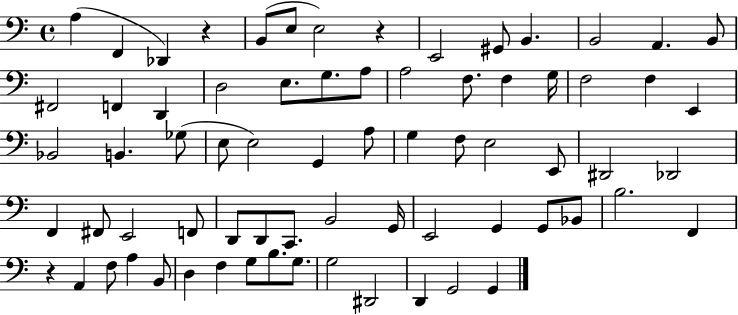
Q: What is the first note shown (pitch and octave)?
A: A3